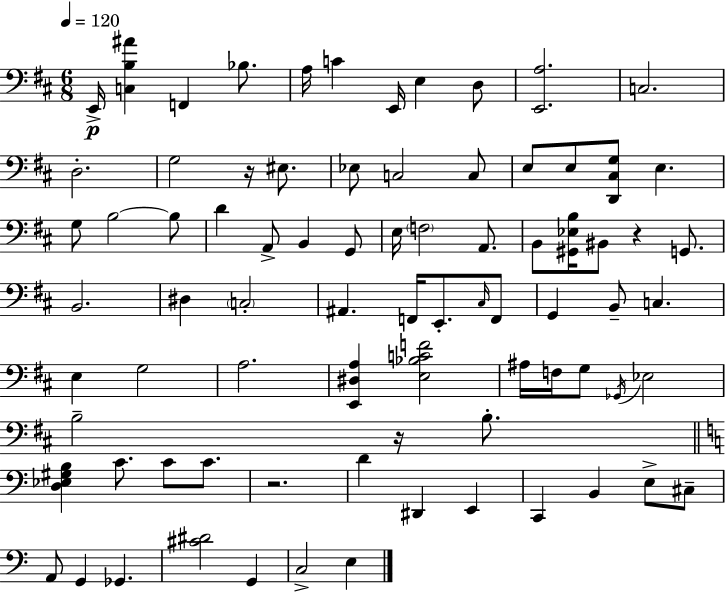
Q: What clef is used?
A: bass